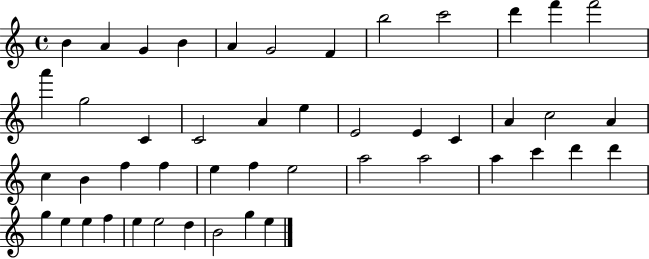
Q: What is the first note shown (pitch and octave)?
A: B4